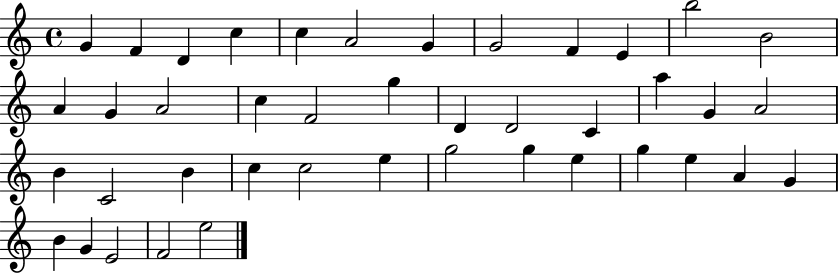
{
  \clef treble
  \time 4/4
  \defaultTimeSignature
  \key c \major
  g'4 f'4 d'4 c''4 | c''4 a'2 g'4 | g'2 f'4 e'4 | b''2 b'2 | \break a'4 g'4 a'2 | c''4 f'2 g''4 | d'4 d'2 c'4 | a''4 g'4 a'2 | \break b'4 c'2 b'4 | c''4 c''2 e''4 | g''2 g''4 e''4 | g''4 e''4 a'4 g'4 | \break b'4 g'4 e'2 | f'2 e''2 | \bar "|."
}